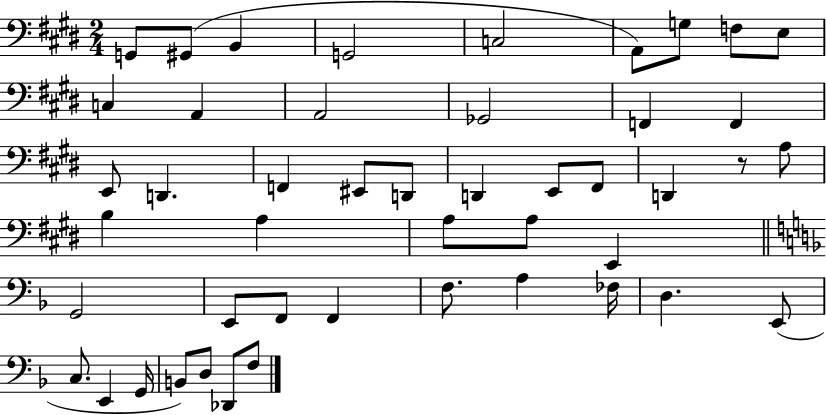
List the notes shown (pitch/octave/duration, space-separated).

G2/e G#2/e B2/q G2/h C3/h A2/e G3/e F3/e E3/e C3/q A2/q A2/h Gb2/h F2/q F2/q E2/e D2/q. F2/q E#2/e D2/e D2/q E2/e F#2/e D2/q R/e A3/e B3/q A3/q A3/e A3/e E2/q G2/h E2/e F2/e F2/q F3/e. A3/q Fb3/s D3/q. E2/e C3/e. E2/q G2/s B2/e D3/e Db2/e F3/e